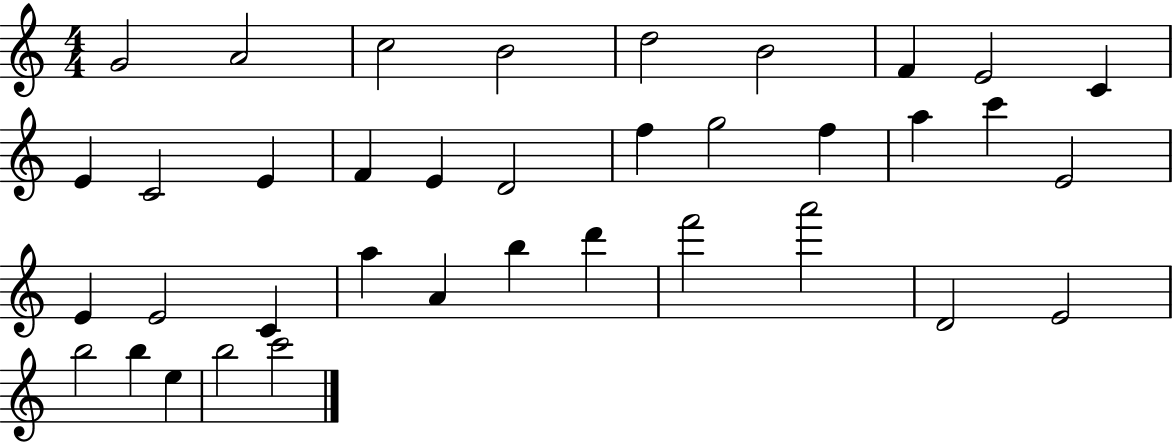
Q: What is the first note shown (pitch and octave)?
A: G4